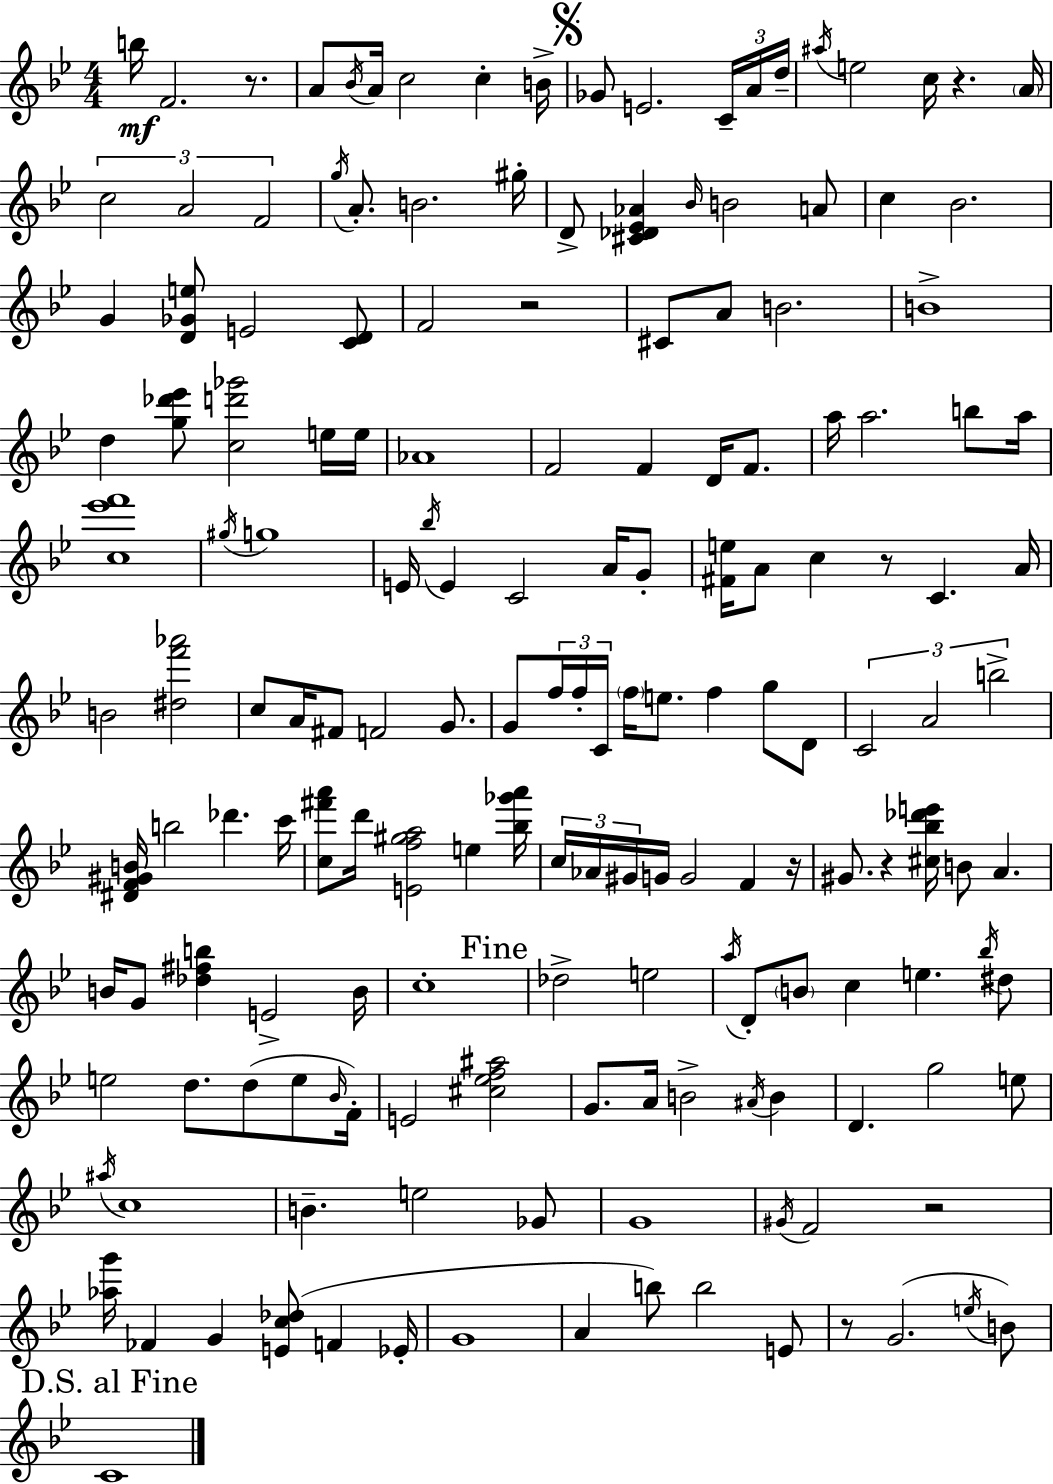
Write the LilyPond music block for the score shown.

{
  \clef treble
  \numericTimeSignature
  \time 4/4
  \key bes \major
  b''16\mf f'2. r8. | a'8 \acciaccatura { bes'16 } a'16 c''2 c''4-. b'16-> | \mark \markup { \musicglyph "scripts.segno" } ges'8 e'2. \tuplet 3/2 { c'16-- a'16 d''16-- } | \acciaccatura { ais''16 } e''2 c''16 r4. \parenthesize a'16 | \break \tuplet 3/2 { c''2 a'2 f'2 } | \acciaccatura { g''16 } a'8.-. b'2. gis''16-. | d'8-> <cis' des' ees' aes'>4 \grace { bes'16 } b'2 a'8 | c''4 bes'2. | \break g'4 <d' ges' e''>8 e'2 <c' d'>8 | f'2 r2 | cis'8 a'8 b'2. | b'1-> | \break d''4 <g'' des''' ees'''>8 <c'' d''' ges'''>2 e''16 e''16 | aes'1 | f'2 f'4 d'16 f'8. | a''16 a''2. b''8 a''16 | \break <c'' ees''' f'''>1 | \acciaccatura { gis''16 } g''1 | e'16 \acciaccatura { bes''16 } e'4 c'2 a'16 g'8-. | <fis' e''>16 a'8 c''4 r8 c'4. a'16 | \break b'2 <dis'' f''' aes'''>2 | c''8 a'16 fis'8 f'2 g'8. | g'8 \tuplet 3/2 { f''16 f''16-. c'16 } \parenthesize f''16 e''8. f''4 g''8 d'8 | \tuplet 3/2 { c'2 a'2 b''2-> } | \break <dis' f' gis' b'>16 b''2 des'''4. c'''16 | <c'' fis''' a'''>8 d'''16 <e' f'' gis'' a''>2 e''4 <bes'' ges''' a'''>16 | \tuplet 3/2 { c''16 aes'16 gis'16 } g'16 g'2 f'4 r16 | gis'8. r4 <cis'' bes'' des''' e'''>16 b'8 a'4. | \break b'16 g'8 <des'' fis'' b''>4 e'2-> b'16 | c''1-. | \once \override Score.RehearsalMark.break-visibility = #begin-of-line-invisible \once \override Score.RehearsalMark.self-alignment-X = #RIGHT \mark "Fine" des''2-> e''2 | \acciaccatura { a''16 } d'8-. \parenthesize b'8 c''4 e''4. \acciaccatura { bes''16 } dis''8 | \break e''2 d''8. d''8( e''8 \grace { bes'16 } f'16-.) | e'2 <cis'' ees'' f'' ais''>2 | g'8. a'16 b'2-> \acciaccatura { ais'16 } b'4 | d'4. g''2 e''8 | \break \acciaccatura { ais''16 } c''1 | b'4.-- e''2 ges'8 | g'1 | \acciaccatura { gis'16 } f'2 r2 | \break <aes'' g'''>16 fes'4 g'4 <e' c'' des''>8( f'4 ees'16-. | g'1 | a'4 b''8) b''2 e'8 | r8 g'2.( \acciaccatura { e''16 } b'8) | \break c'1 | \once \override Score.RehearsalMark.break-visibility = #begin-of-line-invisible \once \override Score.RehearsalMark.self-alignment-X = #RIGHT \mark "D.S. al Fine" \bar "|."
}